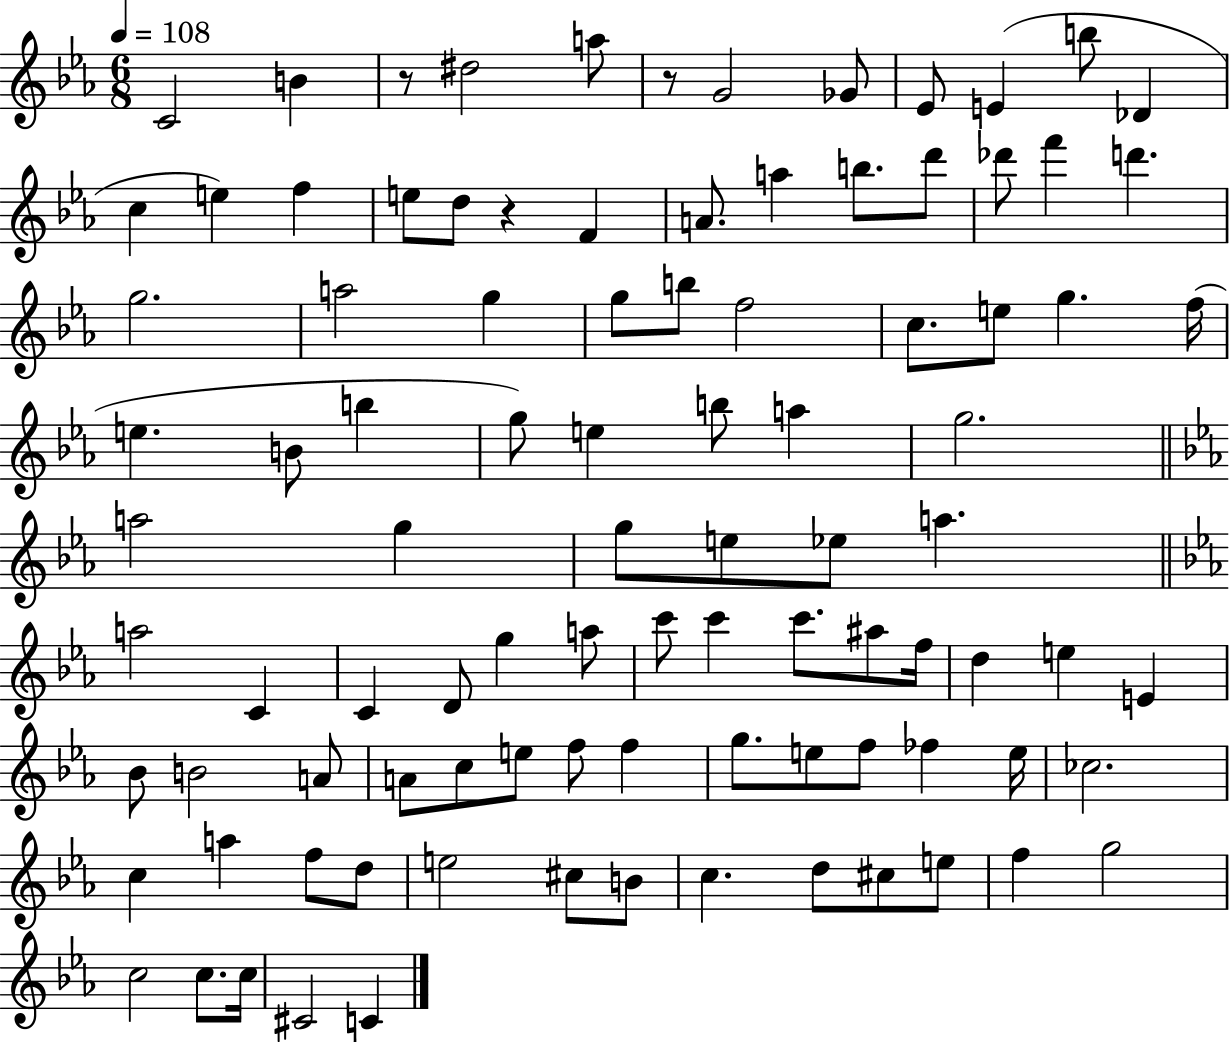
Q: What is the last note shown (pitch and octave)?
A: C4